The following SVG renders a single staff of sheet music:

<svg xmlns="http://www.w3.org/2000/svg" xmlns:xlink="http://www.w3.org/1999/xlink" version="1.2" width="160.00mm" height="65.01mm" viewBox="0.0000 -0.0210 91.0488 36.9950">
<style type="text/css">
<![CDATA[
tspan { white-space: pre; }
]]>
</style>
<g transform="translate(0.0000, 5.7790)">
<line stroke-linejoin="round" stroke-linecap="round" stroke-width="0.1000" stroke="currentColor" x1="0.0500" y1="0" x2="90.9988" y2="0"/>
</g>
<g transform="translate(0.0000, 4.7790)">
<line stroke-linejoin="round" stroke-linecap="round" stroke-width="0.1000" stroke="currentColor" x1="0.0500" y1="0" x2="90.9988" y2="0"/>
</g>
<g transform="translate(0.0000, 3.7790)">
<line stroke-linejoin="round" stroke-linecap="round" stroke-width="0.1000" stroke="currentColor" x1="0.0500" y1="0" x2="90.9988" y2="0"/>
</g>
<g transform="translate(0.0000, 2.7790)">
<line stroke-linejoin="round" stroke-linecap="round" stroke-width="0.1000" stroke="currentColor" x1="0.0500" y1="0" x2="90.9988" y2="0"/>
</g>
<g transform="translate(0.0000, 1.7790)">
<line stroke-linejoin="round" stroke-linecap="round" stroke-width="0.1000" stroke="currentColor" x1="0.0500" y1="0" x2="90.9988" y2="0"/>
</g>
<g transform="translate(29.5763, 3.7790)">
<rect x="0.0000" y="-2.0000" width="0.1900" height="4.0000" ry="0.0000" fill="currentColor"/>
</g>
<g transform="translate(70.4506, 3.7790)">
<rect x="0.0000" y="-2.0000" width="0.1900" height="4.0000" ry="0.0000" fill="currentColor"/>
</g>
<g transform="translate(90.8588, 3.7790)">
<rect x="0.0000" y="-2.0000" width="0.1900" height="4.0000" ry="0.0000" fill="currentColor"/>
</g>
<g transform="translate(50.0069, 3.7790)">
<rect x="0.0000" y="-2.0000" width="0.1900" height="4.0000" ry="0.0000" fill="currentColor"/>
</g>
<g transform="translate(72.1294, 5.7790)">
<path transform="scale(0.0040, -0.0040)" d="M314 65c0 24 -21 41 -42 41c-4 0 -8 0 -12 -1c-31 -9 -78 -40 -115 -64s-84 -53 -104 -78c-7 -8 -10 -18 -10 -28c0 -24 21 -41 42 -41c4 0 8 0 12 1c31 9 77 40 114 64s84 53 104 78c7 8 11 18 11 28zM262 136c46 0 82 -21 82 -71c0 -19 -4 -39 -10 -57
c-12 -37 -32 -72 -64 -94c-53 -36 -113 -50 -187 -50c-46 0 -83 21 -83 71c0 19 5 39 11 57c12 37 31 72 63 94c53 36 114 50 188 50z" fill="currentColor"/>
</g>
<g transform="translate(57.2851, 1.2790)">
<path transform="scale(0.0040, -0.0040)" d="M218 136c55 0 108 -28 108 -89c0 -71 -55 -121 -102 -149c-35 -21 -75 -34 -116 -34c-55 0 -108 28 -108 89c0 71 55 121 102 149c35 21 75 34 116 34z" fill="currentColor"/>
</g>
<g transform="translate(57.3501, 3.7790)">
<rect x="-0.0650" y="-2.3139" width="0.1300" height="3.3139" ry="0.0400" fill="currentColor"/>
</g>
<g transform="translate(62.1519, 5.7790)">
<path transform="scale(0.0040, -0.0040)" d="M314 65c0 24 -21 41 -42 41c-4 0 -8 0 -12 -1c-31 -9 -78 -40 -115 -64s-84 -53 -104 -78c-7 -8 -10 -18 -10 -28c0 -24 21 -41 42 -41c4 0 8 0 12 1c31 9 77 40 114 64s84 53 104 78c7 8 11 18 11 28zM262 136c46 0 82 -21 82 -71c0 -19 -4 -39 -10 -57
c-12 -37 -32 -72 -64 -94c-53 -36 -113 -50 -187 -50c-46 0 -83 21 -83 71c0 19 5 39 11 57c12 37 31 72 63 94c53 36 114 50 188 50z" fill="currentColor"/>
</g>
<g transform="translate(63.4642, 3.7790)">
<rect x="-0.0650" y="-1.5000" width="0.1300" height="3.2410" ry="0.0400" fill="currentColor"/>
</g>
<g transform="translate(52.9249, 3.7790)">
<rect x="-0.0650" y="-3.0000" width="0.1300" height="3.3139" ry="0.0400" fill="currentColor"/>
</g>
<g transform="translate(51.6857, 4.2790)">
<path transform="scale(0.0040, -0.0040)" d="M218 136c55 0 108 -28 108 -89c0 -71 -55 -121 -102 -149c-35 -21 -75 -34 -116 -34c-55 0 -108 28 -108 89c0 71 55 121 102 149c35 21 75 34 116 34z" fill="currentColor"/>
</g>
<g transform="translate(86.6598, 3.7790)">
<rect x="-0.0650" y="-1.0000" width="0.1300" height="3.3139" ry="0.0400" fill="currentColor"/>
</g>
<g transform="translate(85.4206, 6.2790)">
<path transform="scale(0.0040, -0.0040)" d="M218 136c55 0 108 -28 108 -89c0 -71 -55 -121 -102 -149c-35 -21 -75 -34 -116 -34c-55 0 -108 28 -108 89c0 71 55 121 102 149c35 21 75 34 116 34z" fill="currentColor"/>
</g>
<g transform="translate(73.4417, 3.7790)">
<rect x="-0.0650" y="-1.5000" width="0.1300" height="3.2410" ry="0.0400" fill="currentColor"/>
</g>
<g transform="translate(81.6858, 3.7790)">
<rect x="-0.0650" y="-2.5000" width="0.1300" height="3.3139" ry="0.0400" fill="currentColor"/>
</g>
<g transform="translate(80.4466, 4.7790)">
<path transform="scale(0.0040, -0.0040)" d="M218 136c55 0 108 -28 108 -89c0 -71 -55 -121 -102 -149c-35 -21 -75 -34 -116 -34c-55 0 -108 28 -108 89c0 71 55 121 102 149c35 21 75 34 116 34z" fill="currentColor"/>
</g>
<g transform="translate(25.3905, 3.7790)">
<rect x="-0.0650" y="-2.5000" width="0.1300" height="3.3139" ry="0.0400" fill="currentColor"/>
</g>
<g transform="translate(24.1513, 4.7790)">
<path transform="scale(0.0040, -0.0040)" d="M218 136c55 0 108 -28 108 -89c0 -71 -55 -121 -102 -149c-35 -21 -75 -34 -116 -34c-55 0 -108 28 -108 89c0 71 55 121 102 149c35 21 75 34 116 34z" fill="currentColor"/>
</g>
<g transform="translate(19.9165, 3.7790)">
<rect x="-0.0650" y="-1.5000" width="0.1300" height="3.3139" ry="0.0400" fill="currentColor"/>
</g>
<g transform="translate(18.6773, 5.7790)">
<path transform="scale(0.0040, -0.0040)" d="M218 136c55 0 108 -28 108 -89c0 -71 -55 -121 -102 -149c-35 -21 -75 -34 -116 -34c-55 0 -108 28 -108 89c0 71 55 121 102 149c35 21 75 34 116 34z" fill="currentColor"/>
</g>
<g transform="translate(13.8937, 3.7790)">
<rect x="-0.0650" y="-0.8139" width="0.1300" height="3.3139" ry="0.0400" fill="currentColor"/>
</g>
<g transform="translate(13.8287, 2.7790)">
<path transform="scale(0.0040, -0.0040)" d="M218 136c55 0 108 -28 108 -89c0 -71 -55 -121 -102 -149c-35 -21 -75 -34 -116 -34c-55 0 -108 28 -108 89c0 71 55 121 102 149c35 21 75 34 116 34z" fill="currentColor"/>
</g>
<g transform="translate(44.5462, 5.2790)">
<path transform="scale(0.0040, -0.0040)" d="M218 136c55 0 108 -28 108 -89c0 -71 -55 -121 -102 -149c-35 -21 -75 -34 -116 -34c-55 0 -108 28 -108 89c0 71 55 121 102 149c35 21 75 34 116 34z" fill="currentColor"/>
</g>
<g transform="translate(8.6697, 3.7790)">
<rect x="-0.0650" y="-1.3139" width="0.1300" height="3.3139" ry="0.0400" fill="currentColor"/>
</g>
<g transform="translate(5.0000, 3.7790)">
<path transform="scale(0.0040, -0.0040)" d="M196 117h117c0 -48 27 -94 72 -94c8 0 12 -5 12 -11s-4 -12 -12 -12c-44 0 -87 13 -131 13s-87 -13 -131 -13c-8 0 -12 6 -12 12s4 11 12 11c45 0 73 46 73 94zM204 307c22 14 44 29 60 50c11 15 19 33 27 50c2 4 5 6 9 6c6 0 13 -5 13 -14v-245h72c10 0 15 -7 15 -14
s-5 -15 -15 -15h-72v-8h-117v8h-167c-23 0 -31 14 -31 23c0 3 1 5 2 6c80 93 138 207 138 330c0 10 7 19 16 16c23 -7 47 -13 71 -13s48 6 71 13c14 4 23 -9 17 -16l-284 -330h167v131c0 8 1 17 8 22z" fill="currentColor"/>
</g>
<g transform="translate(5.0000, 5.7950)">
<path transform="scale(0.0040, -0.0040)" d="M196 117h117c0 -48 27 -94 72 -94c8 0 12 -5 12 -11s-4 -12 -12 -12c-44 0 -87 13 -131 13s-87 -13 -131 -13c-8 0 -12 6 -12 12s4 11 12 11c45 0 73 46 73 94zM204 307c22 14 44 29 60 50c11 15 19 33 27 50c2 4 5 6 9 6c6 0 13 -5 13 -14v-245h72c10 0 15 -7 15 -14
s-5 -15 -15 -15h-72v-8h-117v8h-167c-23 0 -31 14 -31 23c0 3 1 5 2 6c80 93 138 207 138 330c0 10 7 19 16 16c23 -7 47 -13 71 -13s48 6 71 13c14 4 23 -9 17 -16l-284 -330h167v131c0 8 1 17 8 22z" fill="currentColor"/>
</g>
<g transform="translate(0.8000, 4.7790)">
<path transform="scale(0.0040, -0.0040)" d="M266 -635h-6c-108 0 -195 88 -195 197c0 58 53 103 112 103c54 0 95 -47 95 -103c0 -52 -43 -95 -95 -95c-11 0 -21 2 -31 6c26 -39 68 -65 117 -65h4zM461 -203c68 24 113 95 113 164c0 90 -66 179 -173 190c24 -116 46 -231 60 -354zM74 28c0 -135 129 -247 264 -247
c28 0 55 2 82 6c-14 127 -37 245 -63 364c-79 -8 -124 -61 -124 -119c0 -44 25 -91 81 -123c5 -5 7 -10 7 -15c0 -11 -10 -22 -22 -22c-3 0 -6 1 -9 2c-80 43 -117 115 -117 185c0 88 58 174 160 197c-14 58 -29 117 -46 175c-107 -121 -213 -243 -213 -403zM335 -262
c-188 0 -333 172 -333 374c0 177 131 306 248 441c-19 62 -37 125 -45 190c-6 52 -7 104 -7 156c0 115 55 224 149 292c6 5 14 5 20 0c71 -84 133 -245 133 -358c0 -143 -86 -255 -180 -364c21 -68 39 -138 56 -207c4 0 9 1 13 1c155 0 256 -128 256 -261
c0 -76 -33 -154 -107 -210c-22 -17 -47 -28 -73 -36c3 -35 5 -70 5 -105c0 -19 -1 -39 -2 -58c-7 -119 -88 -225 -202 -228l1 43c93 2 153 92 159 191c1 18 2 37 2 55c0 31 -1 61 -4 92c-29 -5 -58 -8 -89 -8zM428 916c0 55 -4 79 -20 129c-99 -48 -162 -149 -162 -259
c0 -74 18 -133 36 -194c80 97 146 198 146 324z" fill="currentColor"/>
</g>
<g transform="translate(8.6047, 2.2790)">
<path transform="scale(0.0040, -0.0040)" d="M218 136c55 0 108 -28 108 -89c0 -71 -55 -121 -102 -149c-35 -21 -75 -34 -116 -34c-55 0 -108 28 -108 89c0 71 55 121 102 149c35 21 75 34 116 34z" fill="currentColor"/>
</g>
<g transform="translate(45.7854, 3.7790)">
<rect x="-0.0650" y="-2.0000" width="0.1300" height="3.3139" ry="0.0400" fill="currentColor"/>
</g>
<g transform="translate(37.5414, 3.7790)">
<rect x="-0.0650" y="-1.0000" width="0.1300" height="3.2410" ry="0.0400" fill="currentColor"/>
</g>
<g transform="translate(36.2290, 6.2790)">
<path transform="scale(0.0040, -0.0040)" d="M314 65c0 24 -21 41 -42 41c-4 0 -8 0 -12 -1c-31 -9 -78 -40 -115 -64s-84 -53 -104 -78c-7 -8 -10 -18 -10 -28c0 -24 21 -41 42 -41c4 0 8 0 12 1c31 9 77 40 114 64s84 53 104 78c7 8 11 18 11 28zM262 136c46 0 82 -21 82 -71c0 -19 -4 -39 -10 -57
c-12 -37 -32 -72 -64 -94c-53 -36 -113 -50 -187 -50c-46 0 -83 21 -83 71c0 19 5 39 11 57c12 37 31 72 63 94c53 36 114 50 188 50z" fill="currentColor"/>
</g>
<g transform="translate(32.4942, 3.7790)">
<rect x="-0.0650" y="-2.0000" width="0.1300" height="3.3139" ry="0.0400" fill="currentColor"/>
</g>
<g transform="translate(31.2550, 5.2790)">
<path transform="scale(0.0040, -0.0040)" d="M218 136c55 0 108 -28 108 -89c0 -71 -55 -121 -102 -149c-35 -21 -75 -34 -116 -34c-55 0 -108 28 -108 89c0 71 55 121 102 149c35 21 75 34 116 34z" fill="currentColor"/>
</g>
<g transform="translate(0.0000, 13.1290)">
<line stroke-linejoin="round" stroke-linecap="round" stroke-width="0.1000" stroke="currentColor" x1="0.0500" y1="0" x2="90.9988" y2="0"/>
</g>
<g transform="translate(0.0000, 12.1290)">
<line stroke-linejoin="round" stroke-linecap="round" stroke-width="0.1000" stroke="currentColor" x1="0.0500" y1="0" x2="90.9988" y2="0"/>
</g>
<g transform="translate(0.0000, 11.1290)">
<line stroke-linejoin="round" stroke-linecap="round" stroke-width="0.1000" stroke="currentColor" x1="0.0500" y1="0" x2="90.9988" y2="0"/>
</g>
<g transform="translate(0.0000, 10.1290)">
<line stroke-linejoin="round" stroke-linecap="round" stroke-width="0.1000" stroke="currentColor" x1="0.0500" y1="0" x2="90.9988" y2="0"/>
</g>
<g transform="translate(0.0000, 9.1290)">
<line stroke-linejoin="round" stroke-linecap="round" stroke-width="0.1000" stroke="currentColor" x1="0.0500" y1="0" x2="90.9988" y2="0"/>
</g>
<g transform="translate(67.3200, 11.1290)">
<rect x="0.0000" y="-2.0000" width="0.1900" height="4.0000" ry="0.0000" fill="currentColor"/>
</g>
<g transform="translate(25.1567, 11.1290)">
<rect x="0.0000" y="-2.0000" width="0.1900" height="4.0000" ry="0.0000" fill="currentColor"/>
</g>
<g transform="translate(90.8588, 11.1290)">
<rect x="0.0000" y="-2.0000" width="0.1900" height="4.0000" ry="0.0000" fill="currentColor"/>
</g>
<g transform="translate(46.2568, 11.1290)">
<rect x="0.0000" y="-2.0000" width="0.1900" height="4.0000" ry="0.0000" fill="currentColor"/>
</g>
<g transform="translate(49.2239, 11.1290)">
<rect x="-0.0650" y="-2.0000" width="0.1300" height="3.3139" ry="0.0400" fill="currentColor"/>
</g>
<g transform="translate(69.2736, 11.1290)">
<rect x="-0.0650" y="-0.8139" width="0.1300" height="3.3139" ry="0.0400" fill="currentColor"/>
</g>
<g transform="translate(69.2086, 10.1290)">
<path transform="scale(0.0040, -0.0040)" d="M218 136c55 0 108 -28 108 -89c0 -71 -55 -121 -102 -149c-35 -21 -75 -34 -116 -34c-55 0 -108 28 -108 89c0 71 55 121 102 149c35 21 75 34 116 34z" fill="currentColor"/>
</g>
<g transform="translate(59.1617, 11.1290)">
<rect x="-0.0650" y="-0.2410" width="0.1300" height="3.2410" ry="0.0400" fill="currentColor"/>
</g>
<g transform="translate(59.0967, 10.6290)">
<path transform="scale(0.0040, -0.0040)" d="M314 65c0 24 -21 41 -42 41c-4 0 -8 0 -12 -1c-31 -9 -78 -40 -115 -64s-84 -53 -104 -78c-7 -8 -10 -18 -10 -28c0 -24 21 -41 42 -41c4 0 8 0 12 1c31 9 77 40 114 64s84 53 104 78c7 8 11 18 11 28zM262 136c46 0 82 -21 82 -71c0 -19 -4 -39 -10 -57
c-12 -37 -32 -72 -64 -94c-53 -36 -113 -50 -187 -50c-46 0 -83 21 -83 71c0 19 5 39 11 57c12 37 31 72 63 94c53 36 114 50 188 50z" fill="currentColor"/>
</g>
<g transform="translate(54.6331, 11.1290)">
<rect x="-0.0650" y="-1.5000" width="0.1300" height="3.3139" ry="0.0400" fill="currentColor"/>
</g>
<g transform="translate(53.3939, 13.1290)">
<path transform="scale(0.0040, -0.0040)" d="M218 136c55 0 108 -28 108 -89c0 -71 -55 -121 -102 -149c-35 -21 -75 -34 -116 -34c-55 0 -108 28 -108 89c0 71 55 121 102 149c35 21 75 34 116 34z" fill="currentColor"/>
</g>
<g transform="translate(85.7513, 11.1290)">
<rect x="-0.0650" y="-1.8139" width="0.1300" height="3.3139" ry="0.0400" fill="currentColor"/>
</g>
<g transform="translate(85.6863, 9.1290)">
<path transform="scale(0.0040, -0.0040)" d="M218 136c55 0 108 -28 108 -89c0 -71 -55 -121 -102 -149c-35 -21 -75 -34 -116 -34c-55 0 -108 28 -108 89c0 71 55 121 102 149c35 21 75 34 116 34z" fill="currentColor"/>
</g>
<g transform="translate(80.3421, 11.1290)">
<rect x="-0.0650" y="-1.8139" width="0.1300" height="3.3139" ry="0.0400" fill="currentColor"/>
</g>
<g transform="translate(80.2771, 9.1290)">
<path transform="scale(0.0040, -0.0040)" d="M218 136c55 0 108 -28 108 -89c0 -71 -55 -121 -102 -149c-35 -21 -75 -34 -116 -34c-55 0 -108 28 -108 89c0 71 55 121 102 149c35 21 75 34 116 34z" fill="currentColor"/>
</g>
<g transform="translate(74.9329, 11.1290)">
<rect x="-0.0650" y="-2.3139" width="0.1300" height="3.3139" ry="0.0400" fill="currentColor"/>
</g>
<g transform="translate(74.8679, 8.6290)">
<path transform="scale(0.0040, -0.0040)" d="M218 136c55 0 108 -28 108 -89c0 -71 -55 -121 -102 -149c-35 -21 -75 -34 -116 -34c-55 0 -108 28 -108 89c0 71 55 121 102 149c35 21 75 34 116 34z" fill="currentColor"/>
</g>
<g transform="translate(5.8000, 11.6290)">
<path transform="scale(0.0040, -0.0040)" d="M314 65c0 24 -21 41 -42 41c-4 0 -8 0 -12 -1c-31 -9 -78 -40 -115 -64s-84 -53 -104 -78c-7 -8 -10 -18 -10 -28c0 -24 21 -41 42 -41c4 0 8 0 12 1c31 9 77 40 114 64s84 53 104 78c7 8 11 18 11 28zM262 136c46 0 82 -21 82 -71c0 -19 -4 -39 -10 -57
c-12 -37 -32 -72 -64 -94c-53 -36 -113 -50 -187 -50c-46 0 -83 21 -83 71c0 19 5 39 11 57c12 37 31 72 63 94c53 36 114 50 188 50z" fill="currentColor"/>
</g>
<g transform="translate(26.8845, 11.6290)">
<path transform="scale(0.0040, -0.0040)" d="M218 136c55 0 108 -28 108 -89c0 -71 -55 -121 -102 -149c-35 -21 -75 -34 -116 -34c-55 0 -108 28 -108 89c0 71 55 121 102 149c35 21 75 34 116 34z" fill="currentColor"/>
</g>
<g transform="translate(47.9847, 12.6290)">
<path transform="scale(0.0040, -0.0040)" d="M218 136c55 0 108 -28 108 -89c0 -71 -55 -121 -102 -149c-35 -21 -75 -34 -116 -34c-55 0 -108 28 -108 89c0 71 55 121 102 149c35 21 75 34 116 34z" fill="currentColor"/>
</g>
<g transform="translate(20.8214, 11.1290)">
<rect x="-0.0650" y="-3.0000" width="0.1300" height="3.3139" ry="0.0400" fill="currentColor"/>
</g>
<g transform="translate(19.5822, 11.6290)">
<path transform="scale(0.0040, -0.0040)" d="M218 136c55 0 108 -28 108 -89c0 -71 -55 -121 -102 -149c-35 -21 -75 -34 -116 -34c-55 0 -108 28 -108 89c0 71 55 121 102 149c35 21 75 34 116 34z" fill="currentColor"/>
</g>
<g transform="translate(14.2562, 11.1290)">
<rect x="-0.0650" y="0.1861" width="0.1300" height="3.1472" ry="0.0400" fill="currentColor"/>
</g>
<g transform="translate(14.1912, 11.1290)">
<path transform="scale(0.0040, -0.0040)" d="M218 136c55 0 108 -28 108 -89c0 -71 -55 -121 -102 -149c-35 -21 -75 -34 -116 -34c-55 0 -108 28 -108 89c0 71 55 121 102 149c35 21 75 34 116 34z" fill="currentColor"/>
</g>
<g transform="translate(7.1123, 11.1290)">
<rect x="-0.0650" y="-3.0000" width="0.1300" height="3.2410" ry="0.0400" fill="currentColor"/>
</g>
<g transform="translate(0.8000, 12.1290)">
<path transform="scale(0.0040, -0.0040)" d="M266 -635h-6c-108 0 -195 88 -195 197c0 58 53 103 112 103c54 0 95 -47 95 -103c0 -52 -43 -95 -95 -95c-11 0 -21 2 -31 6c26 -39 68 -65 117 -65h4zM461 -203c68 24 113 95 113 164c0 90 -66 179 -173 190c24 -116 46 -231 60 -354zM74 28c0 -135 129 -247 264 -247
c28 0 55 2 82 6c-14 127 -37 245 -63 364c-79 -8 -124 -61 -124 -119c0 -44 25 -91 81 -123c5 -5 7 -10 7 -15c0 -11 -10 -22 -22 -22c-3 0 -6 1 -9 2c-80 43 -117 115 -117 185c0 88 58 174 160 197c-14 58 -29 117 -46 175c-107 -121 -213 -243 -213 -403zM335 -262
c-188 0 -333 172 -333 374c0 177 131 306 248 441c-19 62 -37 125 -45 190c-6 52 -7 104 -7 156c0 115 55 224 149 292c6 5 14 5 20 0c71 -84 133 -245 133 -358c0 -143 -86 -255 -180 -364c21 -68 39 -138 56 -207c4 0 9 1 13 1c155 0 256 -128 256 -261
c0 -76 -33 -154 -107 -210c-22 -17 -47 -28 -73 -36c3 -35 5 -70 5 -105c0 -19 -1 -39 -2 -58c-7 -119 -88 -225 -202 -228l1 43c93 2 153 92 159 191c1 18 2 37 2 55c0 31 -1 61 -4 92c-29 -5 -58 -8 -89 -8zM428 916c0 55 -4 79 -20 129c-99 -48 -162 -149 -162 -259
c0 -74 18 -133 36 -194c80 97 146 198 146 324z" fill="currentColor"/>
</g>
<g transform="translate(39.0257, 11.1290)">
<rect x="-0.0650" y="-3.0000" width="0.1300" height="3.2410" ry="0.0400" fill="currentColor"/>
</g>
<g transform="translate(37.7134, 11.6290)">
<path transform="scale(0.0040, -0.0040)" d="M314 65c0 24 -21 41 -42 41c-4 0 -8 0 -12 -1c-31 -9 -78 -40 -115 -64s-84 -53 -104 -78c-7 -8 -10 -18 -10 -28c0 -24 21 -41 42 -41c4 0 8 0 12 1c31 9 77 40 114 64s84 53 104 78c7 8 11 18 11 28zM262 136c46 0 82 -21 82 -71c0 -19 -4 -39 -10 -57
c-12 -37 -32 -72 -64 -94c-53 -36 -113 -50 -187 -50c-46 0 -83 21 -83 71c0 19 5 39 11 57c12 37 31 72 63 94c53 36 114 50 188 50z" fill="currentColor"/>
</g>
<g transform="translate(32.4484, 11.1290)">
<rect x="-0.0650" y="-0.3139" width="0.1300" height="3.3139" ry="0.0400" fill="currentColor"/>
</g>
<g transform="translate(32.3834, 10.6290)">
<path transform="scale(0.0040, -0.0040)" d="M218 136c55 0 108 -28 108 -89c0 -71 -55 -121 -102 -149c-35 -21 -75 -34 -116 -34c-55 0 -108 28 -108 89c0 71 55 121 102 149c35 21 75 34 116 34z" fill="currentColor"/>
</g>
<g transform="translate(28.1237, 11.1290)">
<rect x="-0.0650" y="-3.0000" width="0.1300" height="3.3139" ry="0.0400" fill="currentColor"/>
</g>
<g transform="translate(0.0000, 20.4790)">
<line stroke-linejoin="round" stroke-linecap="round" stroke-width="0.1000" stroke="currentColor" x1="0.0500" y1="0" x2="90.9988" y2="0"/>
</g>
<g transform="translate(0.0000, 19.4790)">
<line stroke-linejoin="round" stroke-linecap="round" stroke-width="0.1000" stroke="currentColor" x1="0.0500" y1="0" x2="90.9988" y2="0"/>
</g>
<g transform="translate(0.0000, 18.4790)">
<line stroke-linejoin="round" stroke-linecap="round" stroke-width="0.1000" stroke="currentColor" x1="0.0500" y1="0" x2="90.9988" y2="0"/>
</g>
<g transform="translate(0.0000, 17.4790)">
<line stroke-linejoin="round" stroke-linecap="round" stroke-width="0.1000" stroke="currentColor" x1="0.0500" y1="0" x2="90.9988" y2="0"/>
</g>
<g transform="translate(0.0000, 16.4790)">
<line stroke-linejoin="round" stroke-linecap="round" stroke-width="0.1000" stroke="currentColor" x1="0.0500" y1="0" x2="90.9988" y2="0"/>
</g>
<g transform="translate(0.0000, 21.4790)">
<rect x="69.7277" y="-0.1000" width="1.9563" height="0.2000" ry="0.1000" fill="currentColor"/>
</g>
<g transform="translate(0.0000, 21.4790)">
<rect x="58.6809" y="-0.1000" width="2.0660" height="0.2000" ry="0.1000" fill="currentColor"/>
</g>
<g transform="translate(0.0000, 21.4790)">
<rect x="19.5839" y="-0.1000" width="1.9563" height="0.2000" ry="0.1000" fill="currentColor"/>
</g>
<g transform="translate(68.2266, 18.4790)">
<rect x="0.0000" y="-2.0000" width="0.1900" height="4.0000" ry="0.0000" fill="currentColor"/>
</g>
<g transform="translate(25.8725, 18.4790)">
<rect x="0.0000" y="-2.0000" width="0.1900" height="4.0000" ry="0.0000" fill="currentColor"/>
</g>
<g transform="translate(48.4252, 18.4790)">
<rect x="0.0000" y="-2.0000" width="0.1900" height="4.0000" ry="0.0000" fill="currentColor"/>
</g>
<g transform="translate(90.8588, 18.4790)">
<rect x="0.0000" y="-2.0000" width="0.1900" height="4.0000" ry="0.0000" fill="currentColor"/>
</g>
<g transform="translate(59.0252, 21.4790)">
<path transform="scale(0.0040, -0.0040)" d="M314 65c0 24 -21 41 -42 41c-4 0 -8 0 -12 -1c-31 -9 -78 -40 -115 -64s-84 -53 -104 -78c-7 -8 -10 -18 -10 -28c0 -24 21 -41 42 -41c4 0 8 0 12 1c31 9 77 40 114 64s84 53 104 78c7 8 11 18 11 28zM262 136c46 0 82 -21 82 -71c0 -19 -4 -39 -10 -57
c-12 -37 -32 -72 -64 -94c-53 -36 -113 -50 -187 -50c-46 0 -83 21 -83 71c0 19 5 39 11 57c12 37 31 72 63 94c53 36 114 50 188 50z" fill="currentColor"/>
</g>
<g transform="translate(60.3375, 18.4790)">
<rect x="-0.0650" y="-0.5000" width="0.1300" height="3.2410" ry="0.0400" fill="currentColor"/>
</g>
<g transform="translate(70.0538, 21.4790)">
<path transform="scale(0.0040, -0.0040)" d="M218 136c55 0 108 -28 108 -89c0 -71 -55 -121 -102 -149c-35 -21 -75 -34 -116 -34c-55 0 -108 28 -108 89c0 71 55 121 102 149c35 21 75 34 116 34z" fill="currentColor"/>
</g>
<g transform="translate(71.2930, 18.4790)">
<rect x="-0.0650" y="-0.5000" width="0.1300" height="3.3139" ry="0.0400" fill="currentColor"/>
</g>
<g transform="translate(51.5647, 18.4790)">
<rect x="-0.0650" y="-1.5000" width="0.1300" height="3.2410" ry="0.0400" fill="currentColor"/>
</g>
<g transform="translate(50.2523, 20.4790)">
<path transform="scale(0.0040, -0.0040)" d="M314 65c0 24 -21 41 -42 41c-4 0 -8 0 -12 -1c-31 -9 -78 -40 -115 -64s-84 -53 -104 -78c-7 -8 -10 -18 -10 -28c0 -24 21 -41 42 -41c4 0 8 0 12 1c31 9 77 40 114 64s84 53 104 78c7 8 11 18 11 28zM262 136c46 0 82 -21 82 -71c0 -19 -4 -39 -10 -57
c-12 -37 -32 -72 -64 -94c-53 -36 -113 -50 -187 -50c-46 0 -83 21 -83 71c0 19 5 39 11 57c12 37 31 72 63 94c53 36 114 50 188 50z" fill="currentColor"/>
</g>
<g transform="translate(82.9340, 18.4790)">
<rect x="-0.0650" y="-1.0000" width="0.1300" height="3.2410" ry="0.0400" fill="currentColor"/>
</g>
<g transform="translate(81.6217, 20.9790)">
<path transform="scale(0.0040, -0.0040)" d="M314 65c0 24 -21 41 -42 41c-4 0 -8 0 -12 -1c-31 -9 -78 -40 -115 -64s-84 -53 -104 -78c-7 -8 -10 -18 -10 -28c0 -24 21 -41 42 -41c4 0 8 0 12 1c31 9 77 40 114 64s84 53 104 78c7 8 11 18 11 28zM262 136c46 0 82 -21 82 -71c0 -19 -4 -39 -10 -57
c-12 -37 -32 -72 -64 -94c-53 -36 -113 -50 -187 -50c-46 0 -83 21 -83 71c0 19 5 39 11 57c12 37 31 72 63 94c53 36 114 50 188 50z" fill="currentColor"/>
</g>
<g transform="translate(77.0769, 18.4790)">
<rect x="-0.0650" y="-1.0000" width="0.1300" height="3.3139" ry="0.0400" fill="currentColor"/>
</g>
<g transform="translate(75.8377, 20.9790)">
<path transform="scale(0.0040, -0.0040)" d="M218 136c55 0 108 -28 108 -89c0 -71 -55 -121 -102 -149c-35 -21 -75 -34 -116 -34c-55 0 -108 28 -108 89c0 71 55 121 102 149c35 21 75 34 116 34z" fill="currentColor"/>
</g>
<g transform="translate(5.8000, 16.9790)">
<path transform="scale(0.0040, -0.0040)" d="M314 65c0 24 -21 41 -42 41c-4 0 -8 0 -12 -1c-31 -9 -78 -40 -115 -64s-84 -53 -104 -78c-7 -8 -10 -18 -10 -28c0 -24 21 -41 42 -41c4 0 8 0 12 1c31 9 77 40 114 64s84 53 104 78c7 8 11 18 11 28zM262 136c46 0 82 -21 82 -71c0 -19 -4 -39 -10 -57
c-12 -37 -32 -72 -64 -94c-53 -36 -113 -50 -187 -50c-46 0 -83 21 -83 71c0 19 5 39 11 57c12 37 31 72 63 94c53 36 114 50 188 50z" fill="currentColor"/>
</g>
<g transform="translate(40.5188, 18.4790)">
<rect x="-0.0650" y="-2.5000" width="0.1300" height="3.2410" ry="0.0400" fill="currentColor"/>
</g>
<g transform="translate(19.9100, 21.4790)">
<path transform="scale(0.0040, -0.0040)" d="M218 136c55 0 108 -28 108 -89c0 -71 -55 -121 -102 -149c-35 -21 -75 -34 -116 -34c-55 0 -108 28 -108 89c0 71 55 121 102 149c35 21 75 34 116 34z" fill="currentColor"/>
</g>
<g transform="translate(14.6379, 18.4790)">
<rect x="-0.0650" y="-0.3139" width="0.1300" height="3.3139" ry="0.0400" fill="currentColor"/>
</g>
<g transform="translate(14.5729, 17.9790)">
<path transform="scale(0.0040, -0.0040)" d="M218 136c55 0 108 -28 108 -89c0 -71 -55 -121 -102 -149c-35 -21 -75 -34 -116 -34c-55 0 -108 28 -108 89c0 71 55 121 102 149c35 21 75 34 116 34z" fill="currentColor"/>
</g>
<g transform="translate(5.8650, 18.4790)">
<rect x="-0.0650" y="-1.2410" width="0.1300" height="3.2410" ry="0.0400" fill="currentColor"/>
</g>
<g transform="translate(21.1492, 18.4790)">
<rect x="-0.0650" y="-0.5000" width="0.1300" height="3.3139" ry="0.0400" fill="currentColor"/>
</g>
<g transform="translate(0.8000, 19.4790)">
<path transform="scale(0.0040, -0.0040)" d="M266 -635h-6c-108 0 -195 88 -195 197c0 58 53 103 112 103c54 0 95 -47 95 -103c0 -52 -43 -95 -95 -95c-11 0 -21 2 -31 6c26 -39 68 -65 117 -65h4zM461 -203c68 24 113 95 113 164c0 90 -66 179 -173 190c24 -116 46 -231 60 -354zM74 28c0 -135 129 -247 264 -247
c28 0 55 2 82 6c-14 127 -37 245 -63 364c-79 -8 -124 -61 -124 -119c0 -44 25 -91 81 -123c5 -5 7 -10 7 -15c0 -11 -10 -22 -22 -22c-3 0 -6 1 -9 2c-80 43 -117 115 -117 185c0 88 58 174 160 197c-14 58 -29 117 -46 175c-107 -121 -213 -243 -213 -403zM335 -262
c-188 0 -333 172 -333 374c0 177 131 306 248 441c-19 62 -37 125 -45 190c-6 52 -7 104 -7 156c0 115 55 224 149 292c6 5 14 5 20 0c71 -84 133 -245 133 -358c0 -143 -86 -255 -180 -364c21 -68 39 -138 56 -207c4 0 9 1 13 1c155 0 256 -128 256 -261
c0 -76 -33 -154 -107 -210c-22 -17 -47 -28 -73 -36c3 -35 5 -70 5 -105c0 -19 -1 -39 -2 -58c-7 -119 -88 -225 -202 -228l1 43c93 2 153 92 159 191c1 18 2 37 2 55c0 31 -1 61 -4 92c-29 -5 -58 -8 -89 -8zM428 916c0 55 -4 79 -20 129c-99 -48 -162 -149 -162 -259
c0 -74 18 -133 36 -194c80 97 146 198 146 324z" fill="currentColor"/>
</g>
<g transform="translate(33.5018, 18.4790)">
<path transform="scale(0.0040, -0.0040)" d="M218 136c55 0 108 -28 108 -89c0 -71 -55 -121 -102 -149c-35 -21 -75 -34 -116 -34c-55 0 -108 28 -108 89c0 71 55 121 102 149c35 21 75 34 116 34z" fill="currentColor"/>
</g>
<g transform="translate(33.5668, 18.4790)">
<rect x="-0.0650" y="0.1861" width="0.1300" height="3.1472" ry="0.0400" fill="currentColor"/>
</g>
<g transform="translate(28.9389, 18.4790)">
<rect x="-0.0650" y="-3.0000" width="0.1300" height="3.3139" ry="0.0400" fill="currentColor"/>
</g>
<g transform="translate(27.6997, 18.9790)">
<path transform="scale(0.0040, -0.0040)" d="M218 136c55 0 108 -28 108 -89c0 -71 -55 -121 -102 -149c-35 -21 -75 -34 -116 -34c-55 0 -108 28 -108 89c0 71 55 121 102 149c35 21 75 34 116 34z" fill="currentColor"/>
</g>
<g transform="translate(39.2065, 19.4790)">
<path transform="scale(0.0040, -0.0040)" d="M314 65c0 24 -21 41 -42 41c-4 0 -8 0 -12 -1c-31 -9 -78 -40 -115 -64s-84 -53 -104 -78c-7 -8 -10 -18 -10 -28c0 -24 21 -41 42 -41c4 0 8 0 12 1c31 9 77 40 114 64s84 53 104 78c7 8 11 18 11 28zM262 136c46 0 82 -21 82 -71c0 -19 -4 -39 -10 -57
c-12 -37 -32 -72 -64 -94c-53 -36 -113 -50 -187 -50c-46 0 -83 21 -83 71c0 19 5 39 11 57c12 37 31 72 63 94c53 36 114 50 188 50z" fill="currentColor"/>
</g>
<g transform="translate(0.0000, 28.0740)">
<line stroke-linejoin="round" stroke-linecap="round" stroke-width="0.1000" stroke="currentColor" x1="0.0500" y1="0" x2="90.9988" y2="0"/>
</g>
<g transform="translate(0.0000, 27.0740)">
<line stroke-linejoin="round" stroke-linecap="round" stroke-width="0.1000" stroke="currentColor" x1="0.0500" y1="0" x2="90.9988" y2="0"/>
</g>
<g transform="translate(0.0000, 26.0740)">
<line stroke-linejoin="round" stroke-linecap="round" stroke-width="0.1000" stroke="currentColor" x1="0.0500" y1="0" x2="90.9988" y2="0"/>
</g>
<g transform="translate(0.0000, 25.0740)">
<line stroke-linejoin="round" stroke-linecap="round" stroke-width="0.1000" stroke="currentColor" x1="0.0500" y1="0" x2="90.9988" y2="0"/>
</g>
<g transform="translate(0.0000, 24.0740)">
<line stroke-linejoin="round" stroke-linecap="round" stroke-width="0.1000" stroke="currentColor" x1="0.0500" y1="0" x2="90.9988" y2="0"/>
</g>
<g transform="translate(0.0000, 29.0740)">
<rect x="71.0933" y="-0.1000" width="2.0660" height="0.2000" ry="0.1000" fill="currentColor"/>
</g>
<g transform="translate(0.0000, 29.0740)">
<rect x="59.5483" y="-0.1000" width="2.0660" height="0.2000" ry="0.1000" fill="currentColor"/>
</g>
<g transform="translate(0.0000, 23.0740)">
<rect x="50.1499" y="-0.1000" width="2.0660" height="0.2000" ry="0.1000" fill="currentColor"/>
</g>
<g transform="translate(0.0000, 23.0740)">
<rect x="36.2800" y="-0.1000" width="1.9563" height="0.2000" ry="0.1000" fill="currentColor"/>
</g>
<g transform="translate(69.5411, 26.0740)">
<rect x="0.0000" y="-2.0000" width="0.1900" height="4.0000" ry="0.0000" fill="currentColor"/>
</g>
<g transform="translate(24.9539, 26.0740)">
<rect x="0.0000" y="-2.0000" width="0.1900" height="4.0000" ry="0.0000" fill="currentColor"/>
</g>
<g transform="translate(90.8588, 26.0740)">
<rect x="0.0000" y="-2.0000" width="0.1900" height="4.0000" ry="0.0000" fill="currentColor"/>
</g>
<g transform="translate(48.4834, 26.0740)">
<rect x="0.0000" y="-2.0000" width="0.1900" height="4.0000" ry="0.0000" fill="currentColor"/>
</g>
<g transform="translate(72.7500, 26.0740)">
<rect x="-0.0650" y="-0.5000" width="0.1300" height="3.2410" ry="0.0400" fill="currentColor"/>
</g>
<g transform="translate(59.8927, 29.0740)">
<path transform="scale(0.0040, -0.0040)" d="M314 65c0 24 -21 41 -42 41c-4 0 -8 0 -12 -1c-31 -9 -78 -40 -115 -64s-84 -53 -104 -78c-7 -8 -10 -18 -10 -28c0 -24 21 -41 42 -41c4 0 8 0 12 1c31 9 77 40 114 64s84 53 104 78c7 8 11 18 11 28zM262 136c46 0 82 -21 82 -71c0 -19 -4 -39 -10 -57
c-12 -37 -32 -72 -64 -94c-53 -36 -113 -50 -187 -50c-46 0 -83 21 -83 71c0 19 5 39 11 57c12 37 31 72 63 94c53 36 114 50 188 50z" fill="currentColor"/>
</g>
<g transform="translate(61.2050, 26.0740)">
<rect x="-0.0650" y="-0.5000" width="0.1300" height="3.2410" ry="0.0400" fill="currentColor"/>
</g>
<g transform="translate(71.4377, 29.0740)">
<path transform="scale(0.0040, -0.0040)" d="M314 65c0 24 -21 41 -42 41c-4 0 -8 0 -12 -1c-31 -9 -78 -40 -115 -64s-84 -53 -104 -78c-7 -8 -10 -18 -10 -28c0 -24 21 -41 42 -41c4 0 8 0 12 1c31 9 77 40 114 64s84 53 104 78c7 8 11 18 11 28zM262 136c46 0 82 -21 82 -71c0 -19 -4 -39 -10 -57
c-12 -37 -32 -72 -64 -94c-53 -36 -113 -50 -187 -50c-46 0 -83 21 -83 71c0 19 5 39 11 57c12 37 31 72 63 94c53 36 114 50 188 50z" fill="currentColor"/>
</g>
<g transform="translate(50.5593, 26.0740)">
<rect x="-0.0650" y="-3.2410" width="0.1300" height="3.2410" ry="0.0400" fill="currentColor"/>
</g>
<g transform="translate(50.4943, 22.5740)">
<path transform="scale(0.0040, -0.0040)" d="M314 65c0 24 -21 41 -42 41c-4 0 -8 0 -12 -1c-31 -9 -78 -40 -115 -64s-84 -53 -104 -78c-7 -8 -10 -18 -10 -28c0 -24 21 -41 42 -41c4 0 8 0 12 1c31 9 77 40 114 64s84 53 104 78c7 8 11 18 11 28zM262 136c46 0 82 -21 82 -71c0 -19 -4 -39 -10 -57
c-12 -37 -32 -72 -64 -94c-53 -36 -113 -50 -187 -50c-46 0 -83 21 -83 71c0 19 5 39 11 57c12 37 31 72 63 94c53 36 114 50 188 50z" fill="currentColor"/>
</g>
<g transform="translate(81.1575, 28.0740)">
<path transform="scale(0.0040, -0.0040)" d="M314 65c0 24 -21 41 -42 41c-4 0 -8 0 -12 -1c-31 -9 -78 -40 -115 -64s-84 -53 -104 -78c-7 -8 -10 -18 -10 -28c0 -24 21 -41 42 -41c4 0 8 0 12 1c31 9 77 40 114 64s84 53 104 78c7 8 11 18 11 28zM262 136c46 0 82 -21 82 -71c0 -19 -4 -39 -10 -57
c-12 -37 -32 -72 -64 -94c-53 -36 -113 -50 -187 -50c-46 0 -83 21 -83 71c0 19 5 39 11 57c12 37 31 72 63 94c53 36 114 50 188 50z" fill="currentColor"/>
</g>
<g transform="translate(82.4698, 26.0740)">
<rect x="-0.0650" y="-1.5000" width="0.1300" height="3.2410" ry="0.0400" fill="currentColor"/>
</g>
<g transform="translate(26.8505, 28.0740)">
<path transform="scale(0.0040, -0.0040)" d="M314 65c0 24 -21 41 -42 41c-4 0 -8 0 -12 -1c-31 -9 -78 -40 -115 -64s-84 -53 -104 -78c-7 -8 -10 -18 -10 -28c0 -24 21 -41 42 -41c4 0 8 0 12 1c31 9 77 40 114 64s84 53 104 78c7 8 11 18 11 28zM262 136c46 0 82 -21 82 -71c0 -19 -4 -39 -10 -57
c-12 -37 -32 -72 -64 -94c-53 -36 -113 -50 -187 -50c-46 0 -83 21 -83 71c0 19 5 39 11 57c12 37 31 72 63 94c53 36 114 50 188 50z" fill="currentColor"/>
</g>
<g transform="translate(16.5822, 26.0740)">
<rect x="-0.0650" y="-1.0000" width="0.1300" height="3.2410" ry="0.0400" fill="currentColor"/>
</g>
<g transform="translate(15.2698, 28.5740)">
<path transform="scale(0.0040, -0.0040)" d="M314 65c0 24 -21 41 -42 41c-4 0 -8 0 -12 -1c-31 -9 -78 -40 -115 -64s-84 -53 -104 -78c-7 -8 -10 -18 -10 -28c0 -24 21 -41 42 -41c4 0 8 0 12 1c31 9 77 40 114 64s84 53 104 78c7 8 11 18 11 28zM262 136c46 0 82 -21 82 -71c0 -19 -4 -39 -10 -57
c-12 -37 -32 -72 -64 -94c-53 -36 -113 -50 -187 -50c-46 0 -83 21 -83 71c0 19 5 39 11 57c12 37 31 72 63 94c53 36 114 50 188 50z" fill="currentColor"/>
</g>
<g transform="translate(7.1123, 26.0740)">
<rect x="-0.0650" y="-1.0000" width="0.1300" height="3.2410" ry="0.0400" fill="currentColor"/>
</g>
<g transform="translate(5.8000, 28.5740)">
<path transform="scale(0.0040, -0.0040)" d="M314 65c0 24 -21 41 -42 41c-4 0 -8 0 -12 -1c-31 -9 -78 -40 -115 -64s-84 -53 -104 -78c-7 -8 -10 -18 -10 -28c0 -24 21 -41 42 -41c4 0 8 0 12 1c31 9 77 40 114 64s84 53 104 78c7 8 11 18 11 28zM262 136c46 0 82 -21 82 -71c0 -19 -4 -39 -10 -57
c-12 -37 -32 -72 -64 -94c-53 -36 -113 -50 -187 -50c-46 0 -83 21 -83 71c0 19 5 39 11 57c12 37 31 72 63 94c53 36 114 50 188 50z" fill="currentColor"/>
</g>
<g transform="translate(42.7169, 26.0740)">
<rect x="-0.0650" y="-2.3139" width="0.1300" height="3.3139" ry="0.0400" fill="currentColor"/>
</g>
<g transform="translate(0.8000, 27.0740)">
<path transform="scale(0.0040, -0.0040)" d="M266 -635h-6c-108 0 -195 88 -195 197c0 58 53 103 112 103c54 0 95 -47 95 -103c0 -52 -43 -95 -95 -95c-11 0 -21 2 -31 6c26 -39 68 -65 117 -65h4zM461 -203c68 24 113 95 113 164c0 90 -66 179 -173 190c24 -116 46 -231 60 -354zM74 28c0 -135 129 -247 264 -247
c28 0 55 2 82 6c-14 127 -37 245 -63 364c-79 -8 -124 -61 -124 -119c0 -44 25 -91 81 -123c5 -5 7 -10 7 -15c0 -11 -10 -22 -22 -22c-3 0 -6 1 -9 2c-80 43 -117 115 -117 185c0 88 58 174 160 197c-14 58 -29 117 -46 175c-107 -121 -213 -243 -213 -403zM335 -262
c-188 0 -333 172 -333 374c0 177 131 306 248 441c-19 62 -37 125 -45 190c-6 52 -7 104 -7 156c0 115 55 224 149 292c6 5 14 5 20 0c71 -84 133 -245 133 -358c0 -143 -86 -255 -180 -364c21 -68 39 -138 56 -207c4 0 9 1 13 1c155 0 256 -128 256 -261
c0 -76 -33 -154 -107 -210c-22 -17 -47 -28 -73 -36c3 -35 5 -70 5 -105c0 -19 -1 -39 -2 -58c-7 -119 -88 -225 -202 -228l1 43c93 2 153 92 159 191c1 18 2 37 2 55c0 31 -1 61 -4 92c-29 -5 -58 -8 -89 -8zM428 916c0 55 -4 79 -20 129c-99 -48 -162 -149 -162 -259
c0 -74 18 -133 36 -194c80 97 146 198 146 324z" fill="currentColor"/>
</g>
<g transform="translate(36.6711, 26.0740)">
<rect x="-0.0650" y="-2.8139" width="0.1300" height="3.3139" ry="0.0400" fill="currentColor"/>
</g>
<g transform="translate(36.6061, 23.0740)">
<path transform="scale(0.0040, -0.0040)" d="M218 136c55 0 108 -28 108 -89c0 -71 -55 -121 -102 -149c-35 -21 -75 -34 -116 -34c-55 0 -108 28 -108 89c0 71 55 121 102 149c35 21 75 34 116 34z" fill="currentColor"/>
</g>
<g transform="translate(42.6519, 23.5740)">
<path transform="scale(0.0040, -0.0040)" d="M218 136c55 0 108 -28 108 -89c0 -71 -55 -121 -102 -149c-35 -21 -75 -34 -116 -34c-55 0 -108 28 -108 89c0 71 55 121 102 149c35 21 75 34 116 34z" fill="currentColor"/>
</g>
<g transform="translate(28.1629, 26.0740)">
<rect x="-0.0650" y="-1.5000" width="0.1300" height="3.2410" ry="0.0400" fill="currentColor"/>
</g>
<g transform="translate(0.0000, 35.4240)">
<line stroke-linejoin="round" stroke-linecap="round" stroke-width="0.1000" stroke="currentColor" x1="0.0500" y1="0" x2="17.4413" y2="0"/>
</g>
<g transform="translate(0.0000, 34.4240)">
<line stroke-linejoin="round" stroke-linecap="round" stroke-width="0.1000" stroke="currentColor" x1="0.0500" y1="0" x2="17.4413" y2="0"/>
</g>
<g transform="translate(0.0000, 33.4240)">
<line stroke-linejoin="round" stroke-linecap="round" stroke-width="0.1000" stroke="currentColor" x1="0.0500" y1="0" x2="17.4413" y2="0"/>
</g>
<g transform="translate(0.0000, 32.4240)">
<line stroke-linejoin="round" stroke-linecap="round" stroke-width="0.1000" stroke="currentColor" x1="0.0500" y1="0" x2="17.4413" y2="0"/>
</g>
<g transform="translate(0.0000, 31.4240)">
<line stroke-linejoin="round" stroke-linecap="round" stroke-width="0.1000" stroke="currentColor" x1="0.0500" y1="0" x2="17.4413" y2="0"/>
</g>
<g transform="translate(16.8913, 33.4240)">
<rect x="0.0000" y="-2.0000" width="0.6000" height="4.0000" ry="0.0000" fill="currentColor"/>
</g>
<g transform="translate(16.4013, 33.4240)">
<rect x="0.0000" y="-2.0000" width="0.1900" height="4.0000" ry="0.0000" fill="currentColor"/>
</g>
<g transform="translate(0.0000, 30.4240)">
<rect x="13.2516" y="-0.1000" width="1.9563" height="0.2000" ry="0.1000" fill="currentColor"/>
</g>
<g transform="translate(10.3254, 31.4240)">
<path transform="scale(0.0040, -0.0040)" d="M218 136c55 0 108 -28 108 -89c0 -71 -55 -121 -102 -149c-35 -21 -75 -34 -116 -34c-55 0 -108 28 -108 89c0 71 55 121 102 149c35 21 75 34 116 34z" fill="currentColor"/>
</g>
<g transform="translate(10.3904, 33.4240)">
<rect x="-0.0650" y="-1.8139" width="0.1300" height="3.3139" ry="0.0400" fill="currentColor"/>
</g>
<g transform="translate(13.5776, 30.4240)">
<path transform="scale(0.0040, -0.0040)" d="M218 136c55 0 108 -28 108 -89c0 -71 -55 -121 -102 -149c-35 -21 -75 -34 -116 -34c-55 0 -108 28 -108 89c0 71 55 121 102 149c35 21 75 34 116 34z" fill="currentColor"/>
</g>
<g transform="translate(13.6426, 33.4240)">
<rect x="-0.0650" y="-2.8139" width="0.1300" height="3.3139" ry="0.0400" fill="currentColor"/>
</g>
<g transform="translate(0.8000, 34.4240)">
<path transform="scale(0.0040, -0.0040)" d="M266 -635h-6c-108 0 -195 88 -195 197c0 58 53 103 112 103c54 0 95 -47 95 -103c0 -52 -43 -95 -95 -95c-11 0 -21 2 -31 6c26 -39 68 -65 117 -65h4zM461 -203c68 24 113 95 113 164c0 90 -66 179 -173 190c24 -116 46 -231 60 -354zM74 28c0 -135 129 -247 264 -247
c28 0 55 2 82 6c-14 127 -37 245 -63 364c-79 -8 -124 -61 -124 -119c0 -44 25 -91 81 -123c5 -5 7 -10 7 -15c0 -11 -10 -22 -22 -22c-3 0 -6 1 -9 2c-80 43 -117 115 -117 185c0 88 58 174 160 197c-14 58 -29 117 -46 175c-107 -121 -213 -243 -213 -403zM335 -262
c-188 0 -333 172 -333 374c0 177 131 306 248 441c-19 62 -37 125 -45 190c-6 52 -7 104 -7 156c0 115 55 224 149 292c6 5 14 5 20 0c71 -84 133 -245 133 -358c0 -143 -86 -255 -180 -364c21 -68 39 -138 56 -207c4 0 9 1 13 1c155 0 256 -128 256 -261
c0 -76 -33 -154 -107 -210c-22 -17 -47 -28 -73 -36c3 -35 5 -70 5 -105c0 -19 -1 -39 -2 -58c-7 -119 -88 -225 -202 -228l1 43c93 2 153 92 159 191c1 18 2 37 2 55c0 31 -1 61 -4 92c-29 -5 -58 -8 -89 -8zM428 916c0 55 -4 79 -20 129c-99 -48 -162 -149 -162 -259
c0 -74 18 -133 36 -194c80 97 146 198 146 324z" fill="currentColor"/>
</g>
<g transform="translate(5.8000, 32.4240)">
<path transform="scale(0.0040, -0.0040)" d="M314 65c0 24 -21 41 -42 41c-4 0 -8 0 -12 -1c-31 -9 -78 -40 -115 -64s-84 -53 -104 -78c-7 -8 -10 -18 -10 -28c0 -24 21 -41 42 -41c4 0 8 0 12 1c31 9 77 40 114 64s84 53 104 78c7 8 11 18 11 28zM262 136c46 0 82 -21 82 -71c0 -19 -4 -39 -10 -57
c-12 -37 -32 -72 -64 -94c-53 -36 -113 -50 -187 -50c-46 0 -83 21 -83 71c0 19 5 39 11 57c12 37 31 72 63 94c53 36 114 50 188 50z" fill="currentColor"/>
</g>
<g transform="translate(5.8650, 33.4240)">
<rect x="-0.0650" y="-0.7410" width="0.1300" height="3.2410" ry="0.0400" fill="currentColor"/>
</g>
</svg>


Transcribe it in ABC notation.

X:1
T:
M:4/4
L:1/8
K:C
e2 d2 E2 G2 | F2 D4 F2 | A2 g2 E4 | E4 G2 D2 |
A4 B2 A2 | A2 c2 A4 | F2 E2 c4 | d2 g2 f2 f2 |
e4 c2 C2 | A2 B2 G4 | E4 C4 | C2 D2 D4 |
D4 D4 | E4 a2 g2 | b4 C4 | C4 E4 |
d4 f2 a2 |]